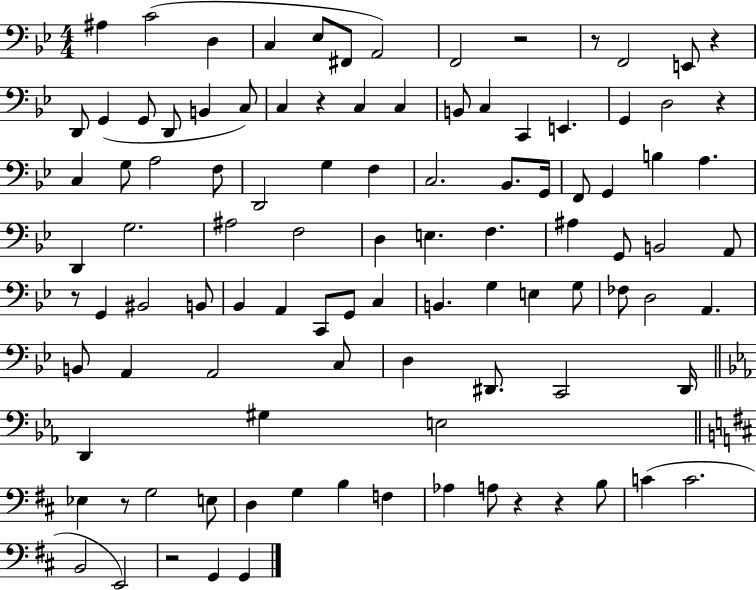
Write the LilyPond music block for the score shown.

{
  \clef bass
  \numericTimeSignature
  \time 4/4
  \key bes \major
  ais4 c'2( d4 | c4 ees8 fis,8 a,2) | f,2 r2 | r8 f,2 e,8 r4 | \break d,8 g,4( g,8 d,8 b,4 c8) | c4 r4 c4 c4 | b,8 c4 c,4 e,4. | g,4 d2 r4 | \break c4 g8 a2 f8 | d,2 g4 f4 | c2. bes,8. g,16 | f,8 g,4 b4 a4. | \break d,4 g2. | ais2 f2 | d4 e4. f4. | ais4 g,8 b,2 a,8 | \break r8 g,4 bis,2 b,8 | bes,4 a,4 c,8 g,8 c4 | b,4. g4 e4 g8 | fes8 d2 a,4. | \break b,8 a,4 a,2 c8 | d4 dis,8. c,2 dis,16 | \bar "||" \break \key ees \major d,4 gis4 e2 | \bar "||" \break \key d \major ees4 r8 g2 e8 | d4 g4 b4 f4 | aes4 a8 r4 r4 b8 | c'4( c'2. | \break b,2 e,2) | r2 g,4 g,4 | \bar "|."
}